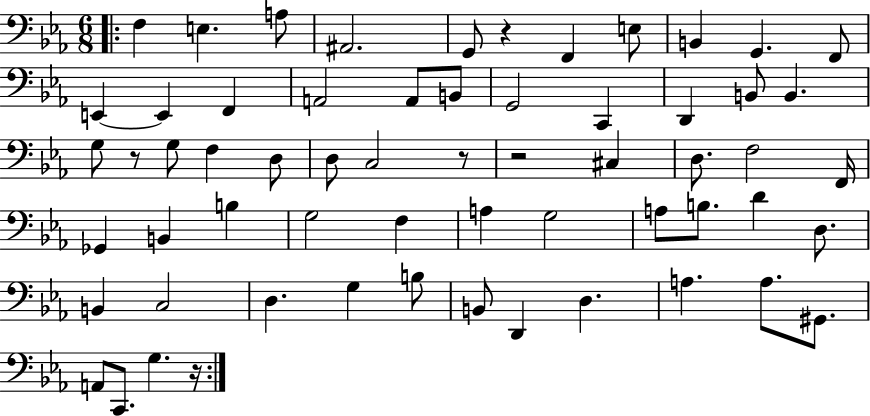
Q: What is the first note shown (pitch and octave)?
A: F3